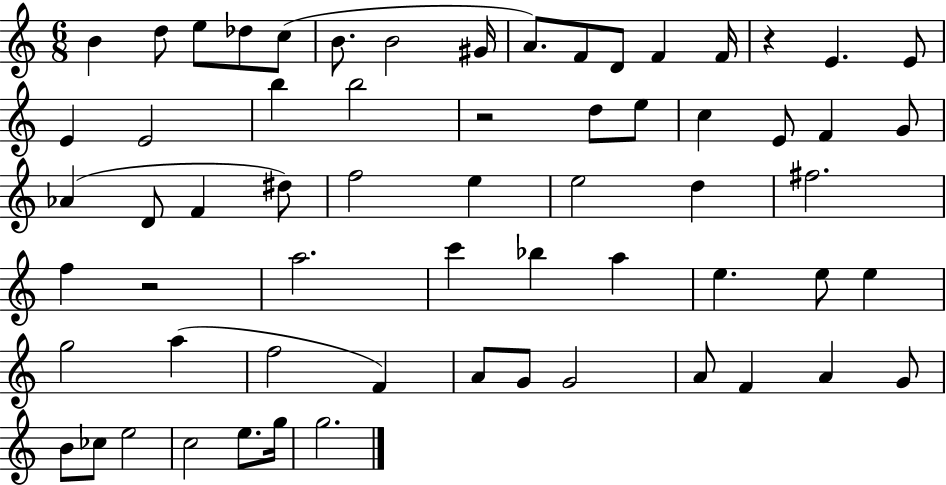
B4/q D5/e E5/e Db5/e C5/e B4/e. B4/h G#4/s A4/e. F4/e D4/e F4/q F4/s R/q E4/q. E4/e E4/q E4/h B5/q B5/h R/h D5/e E5/e C5/q E4/e F4/q G4/e Ab4/q D4/e F4/q D#5/e F5/h E5/q E5/h D5/q F#5/h. F5/q R/h A5/h. C6/q Bb5/q A5/q E5/q. E5/e E5/q G5/h A5/q F5/h F4/q A4/e G4/e G4/h A4/e F4/q A4/q G4/e B4/e Cb5/e E5/h C5/h E5/e. G5/s G5/h.